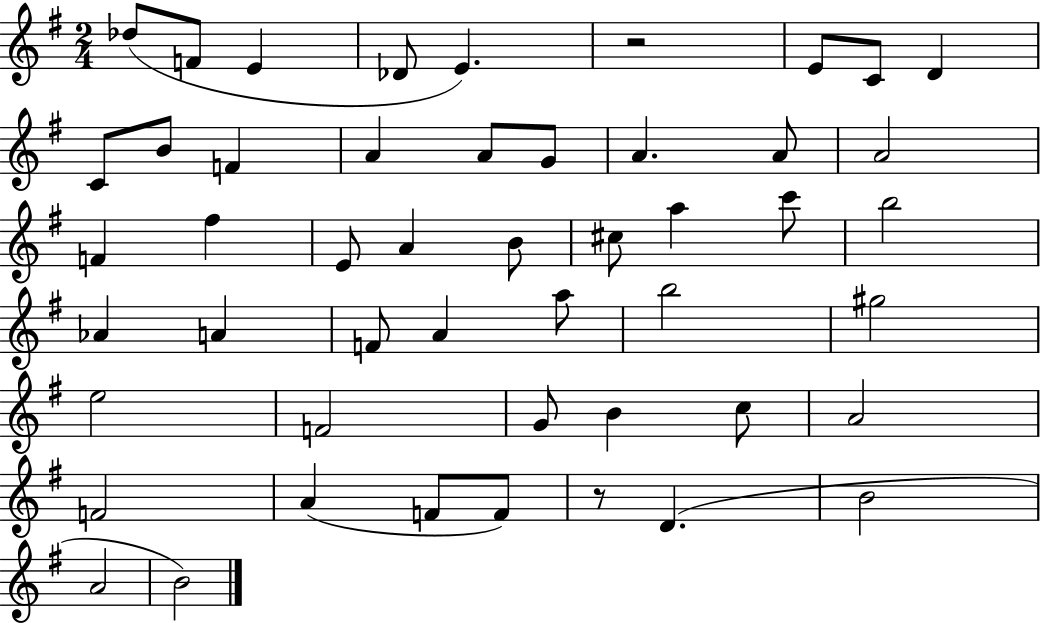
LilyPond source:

{
  \clef treble
  \numericTimeSignature
  \time 2/4
  \key g \major
  des''8( f'8 e'4 | des'8 e'4.) | r2 | e'8 c'8 d'4 | \break c'8 b'8 f'4 | a'4 a'8 g'8 | a'4. a'8 | a'2 | \break f'4 fis''4 | e'8 a'4 b'8 | cis''8 a''4 c'''8 | b''2 | \break aes'4 a'4 | f'8 a'4 a''8 | b''2 | gis''2 | \break e''2 | f'2 | g'8 b'4 c''8 | a'2 | \break f'2 | a'4( f'8 f'8) | r8 d'4.( | b'2 | \break a'2 | b'2) | \bar "|."
}